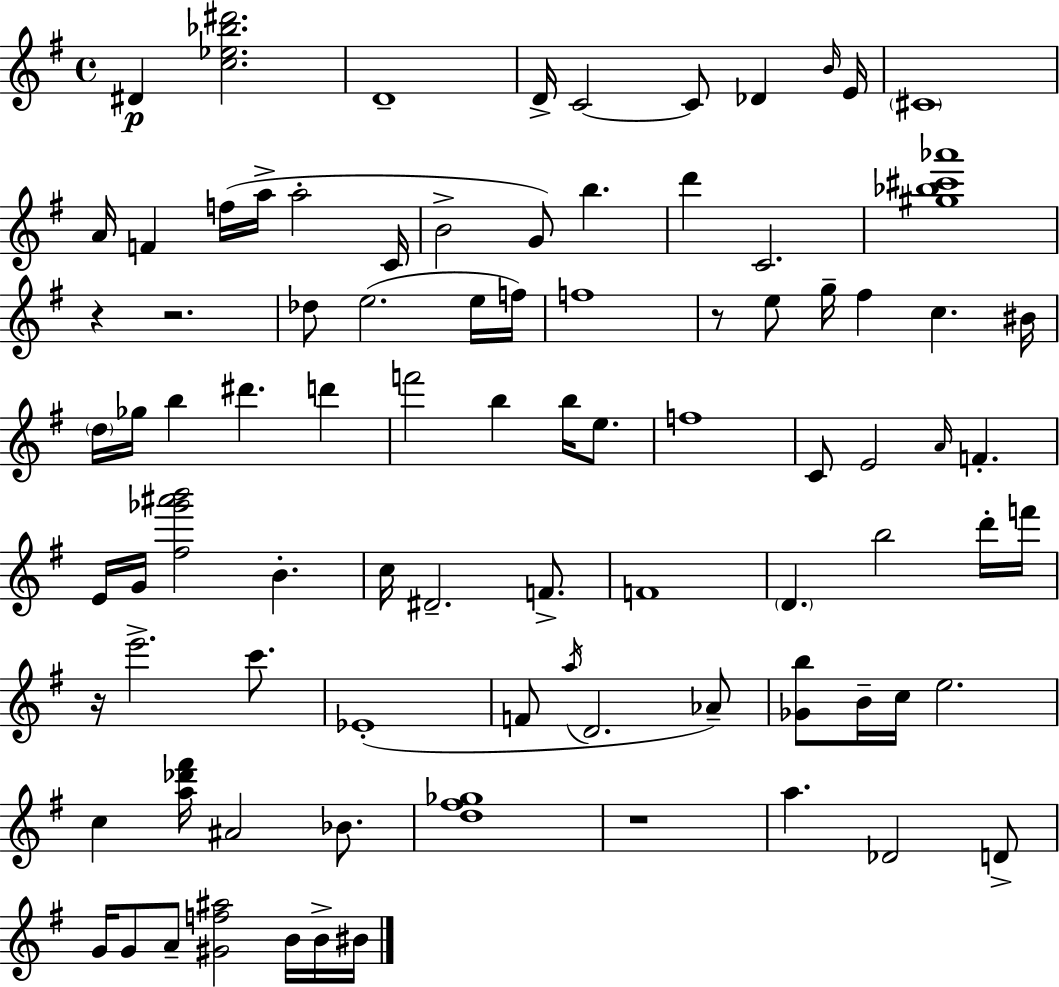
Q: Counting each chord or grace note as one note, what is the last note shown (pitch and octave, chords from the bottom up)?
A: B#4